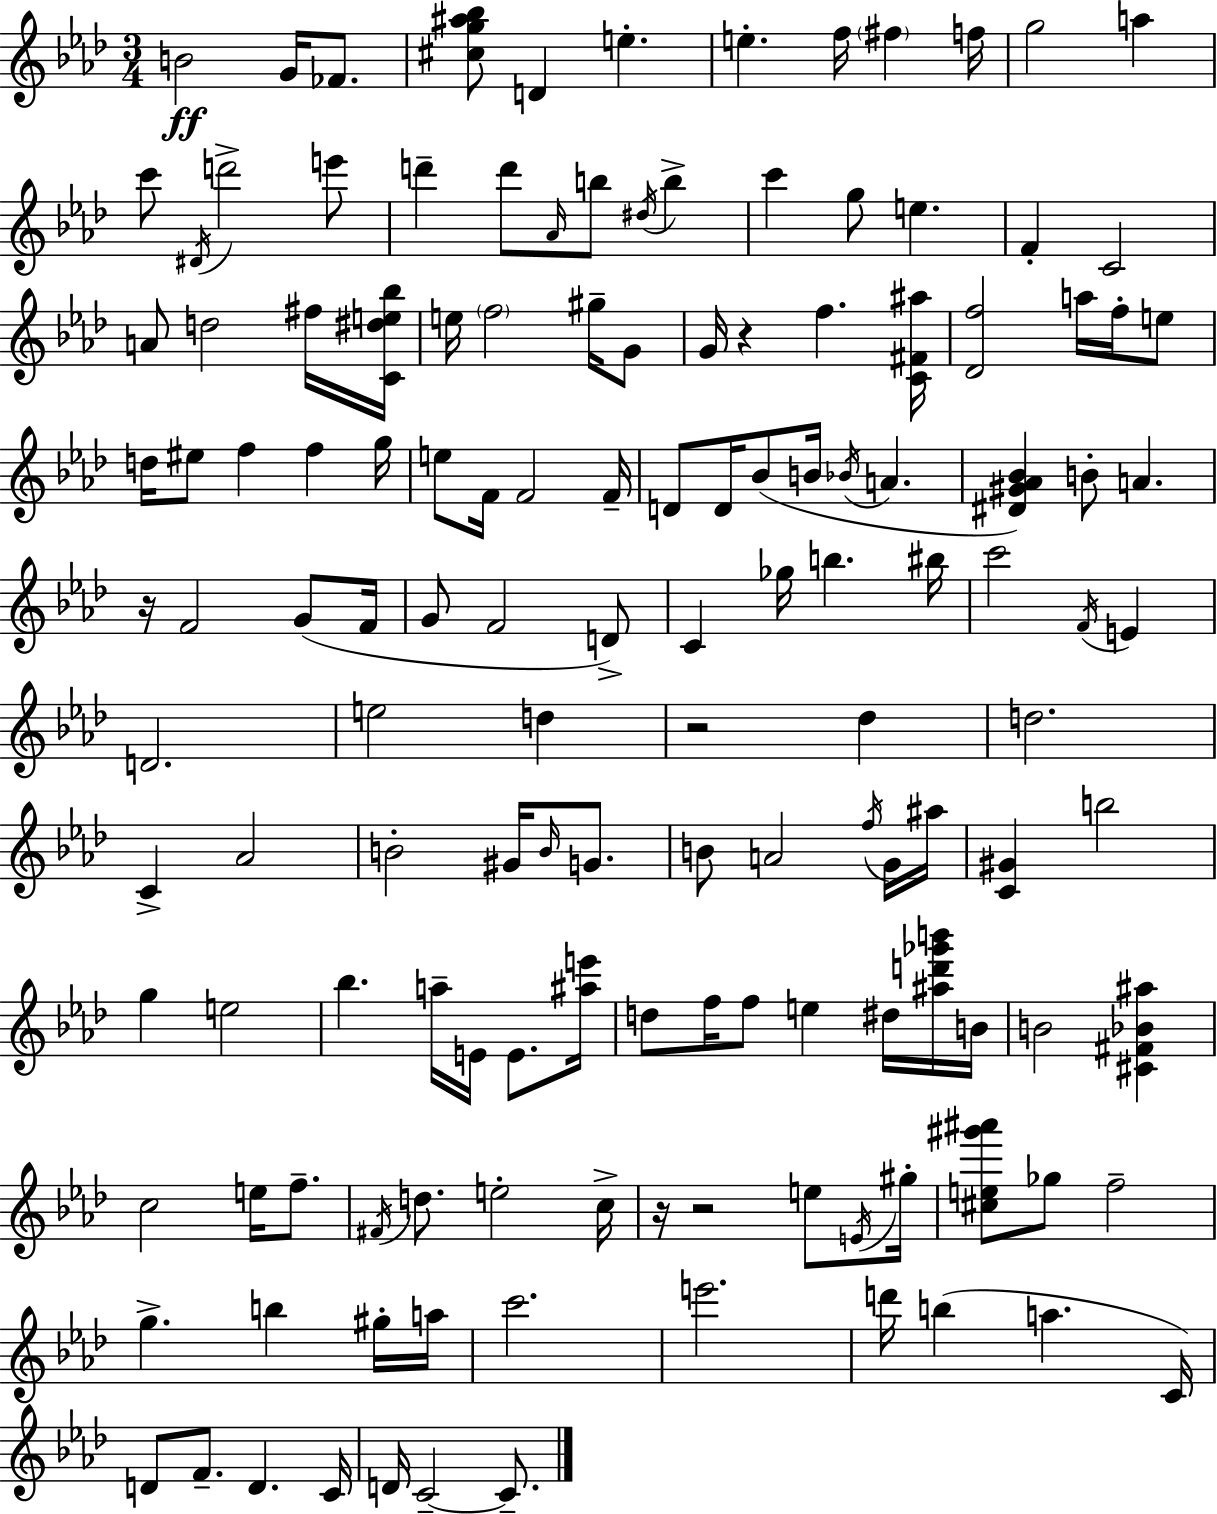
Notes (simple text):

B4/h G4/s Fb4/e. [C#5,G5,A#5,Bb5]/e D4/q E5/q. E5/q. F5/s F#5/q F5/s G5/h A5/q C6/e {D#4/s} D6/h E6/e D6/q D6/e {Ab4/s} B5/e {D#5/s} B5/q C6/q G5/e E5/q. F4/q C4/h A4/e D5/h F#5/s [C4,D#5,E5,Bb5]/s E5/s F5/h G#5/s G4/e G4/s R/q F5/q. [C4,F#4,A#5]/s [Db4,F5]/h A5/s F5/s E5/e D5/s E#5/e F5/q F5/q G5/s E5/e F4/s F4/h F4/s D4/e D4/s Bb4/e B4/s {Bb4/s} A4/q. [D#4,G#4,Ab4,Bb4]/q B4/e A4/q. R/s F4/h G4/e F4/s G4/e F4/h D4/e C4/q Gb5/s B5/q. B#5/s C6/h {F4/s} E4/q D4/h. E5/h D5/q R/h Db5/q D5/h. C4/q Ab4/h B4/h G#4/s {B4/s} G4/e. B4/e A4/h {F5/s} G4/s A#5/s [C4,G#4]/q B5/h G5/q E5/h Bb5/q. A5/s E4/s E4/e. [A#5,E6]/s D5/e F5/s F5/e E5/q D#5/s [A#5,D6,Gb6,B6]/s B4/s B4/h [C#4,F#4,Bb4,A#5]/q C5/h E5/s F5/e. {F#4/s} D5/e. E5/h C5/s R/s R/h E5/e {E4/s} G#5/s [C#5,E5,G#6,A#6]/e Gb5/e F5/h G5/q. B5/q G#5/s A5/s C6/h. E6/h. D6/s B5/q A5/q. C4/s D4/e F4/e. D4/q. C4/s D4/s C4/h C4/e.